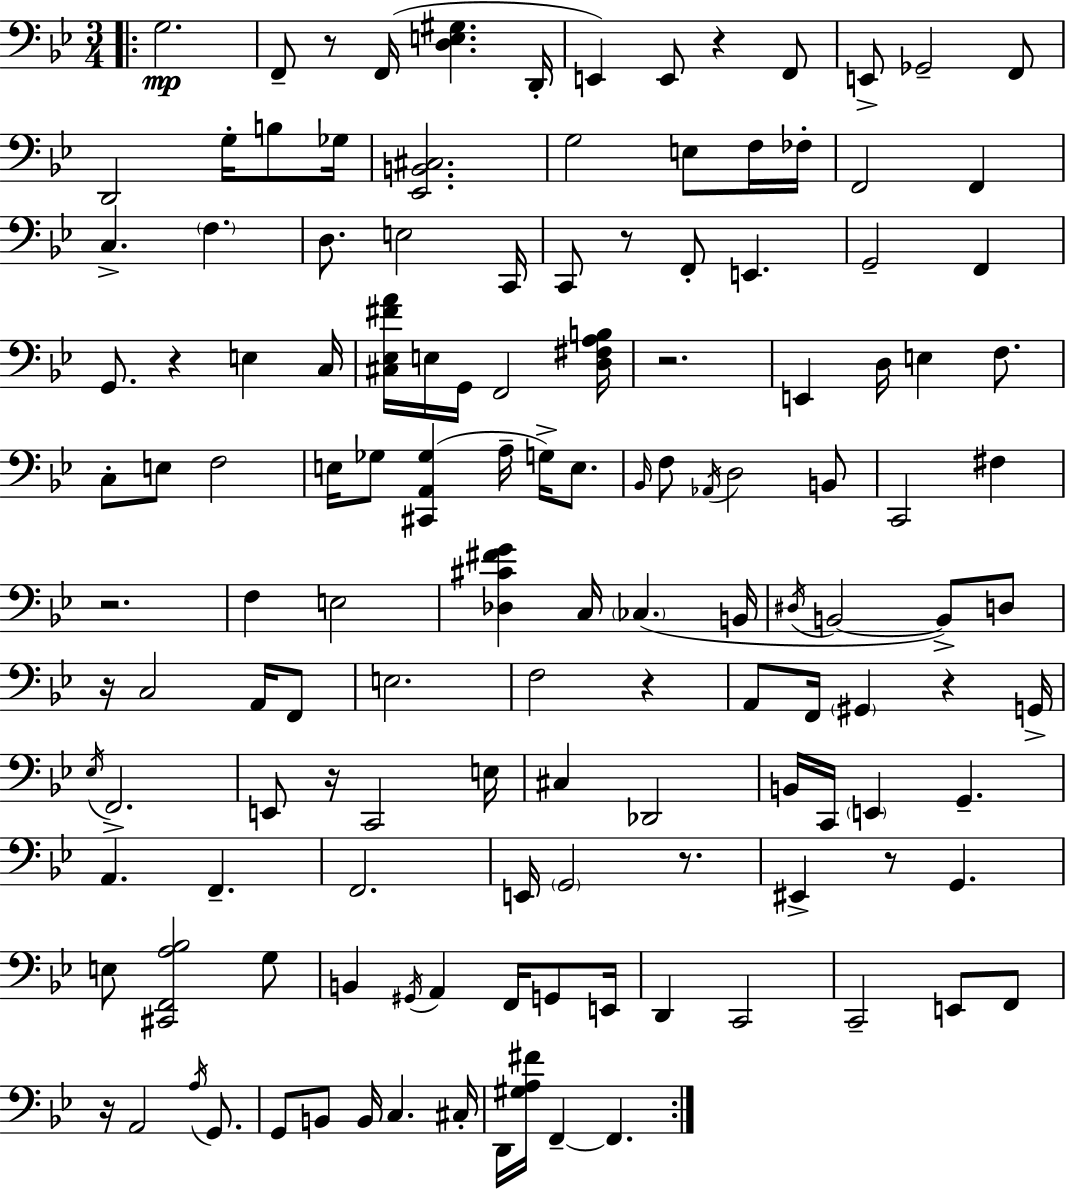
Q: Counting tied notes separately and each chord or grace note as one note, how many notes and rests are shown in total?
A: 136